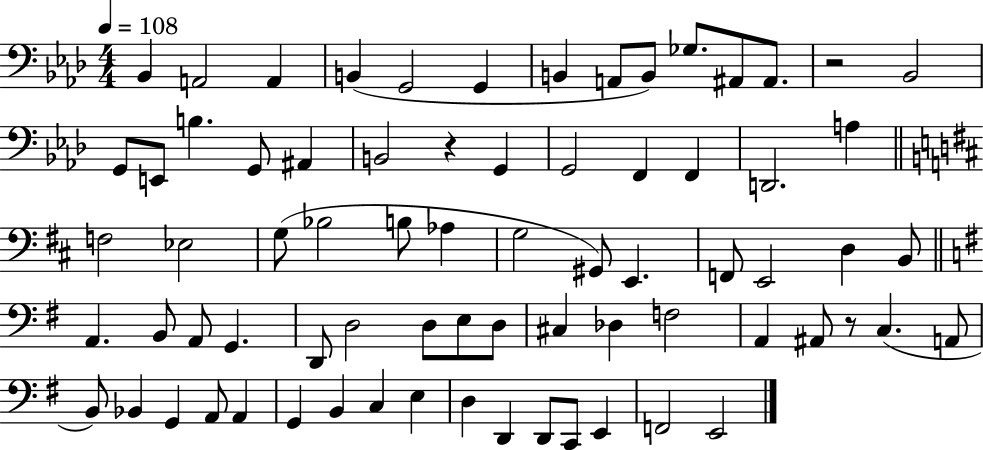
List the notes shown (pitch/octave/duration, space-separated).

Bb2/q A2/h A2/q B2/q G2/h G2/q B2/q A2/e B2/e Gb3/e. A#2/e A#2/e. R/h Bb2/h G2/e E2/e B3/q. G2/e A#2/q B2/h R/q G2/q G2/h F2/q F2/q D2/h. A3/q F3/h Eb3/h G3/e Bb3/h B3/e Ab3/q G3/h G#2/e E2/q. F2/e E2/h D3/q B2/e A2/q. B2/e A2/e G2/q. D2/e D3/h D3/e E3/e D3/e C#3/q Db3/q F3/h A2/q A#2/e R/e C3/q. A2/e B2/e Bb2/q G2/q A2/e A2/q G2/q B2/q C3/q E3/q D3/q D2/q D2/e C2/e E2/q F2/h E2/h